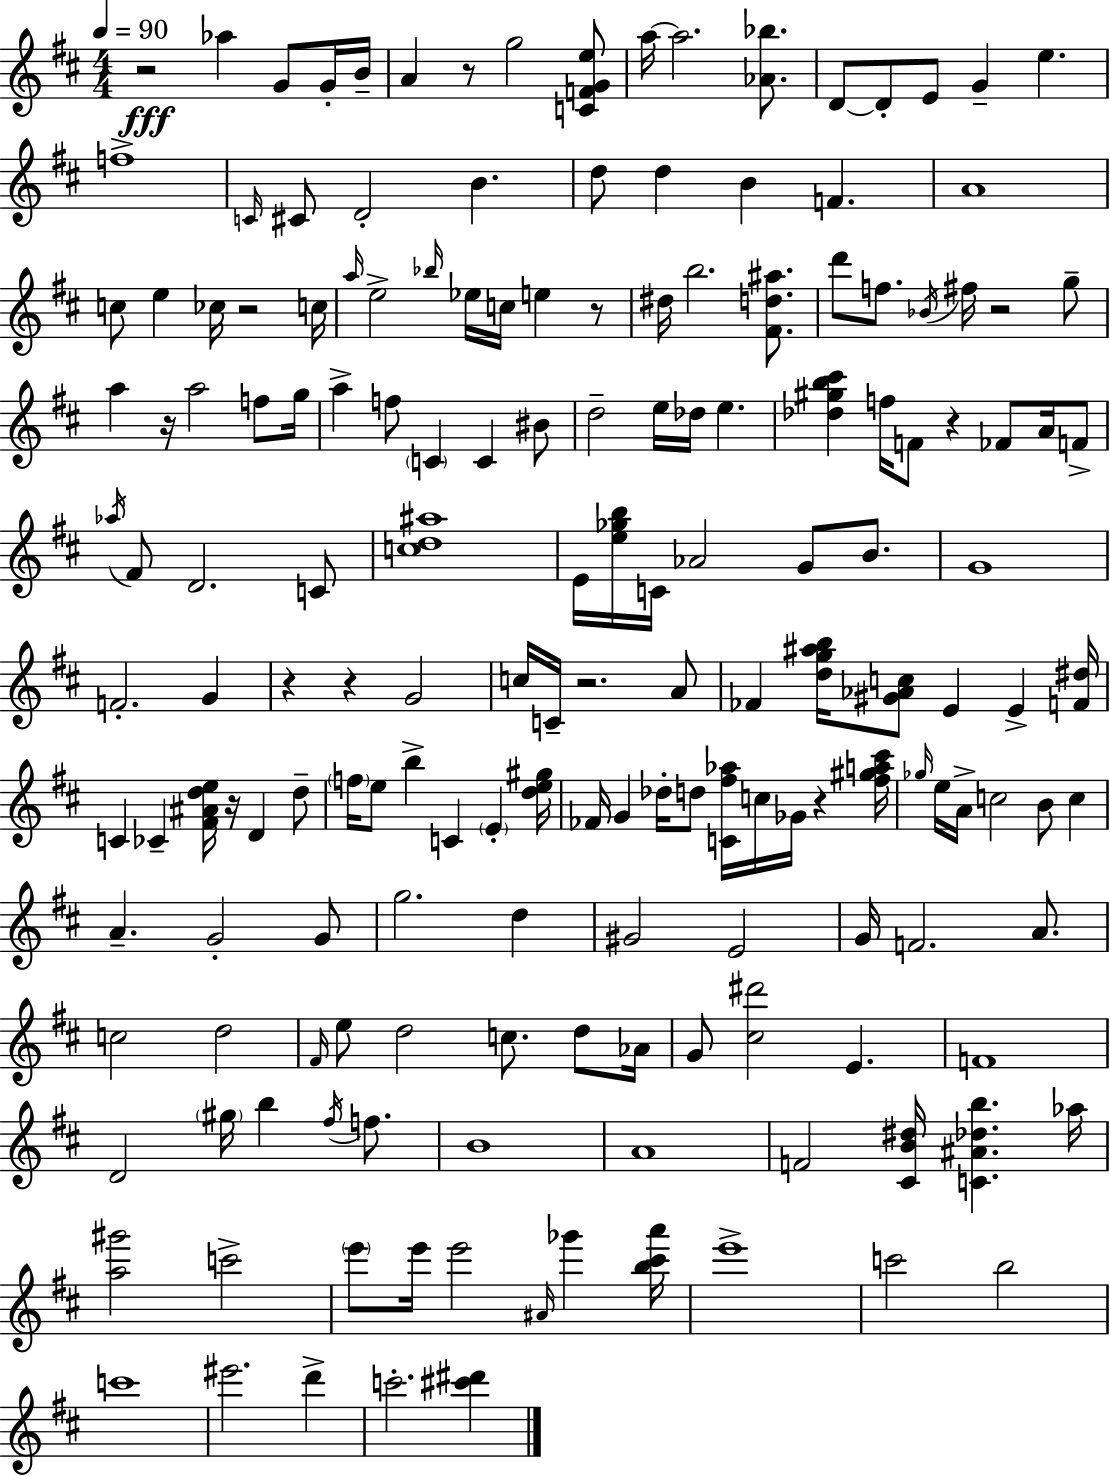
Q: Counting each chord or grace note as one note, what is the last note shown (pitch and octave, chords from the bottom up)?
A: [C#6,D#6]